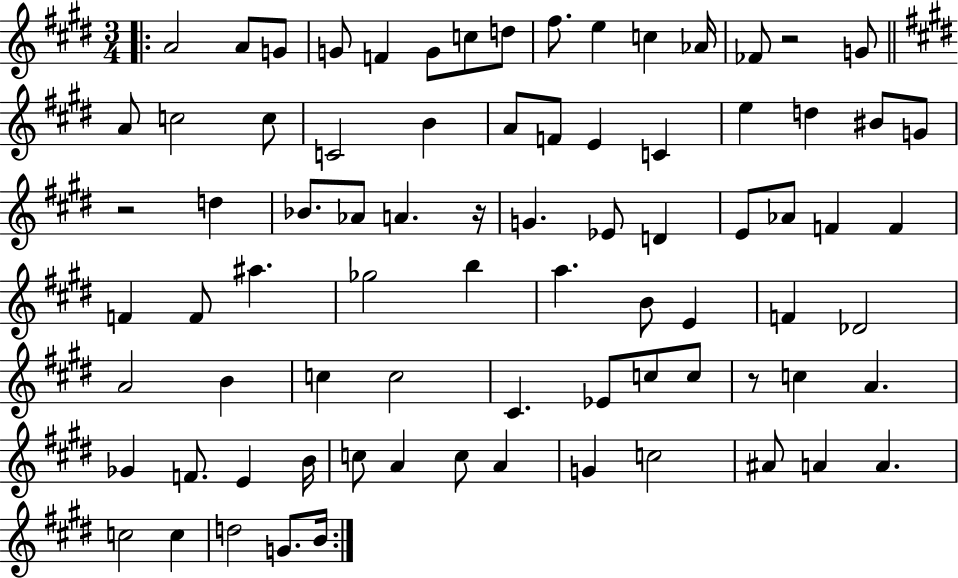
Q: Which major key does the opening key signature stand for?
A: E major